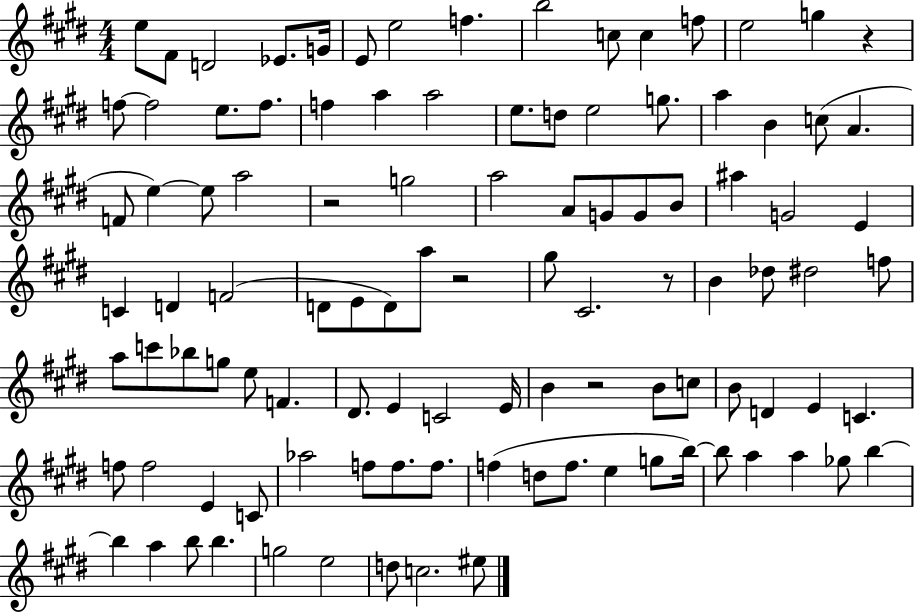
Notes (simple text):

E5/e F#4/e D4/h Eb4/e. G4/s E4/e E5/h F5/q. B5/h C5/e C5/q F5/e E5/h G5/q R/q F5/e F5/h E5/e. F5/e. F5/q A5/q A5/h E5/e. D5/e E5/h G5/e. A5/q B4/q C5/e A4/q. F4/e E5/q E5/e A5/h R/h G5/h A5/h A4/e G4/e G4/e B4/e A#5/q G4/h E4/q C4/q D4/q F4/h D4/e E4/e D4/e A5/e R/h G#5/e C#4/h. R/e B4/q Db5/e D#5/h F5/e A5/e C6/e Bb5/e G5/e E5/e F4/q. D#4/e. E4/q C4/h E4/s B4/q R/h B4/e C5/e B4/e D4/q E4/q C4/q. F5/e F5/h E4/q C4/e Ab5/h F5/e F5/e. F5/e. F5/q D5/e F5/e. E5/q G5/e B5/s B5/e A5/q A5/q Gb5/e B5/q B5/q A5/q B5/e B5/q. G5/h E5/h D5/e C5/h. E#5/e